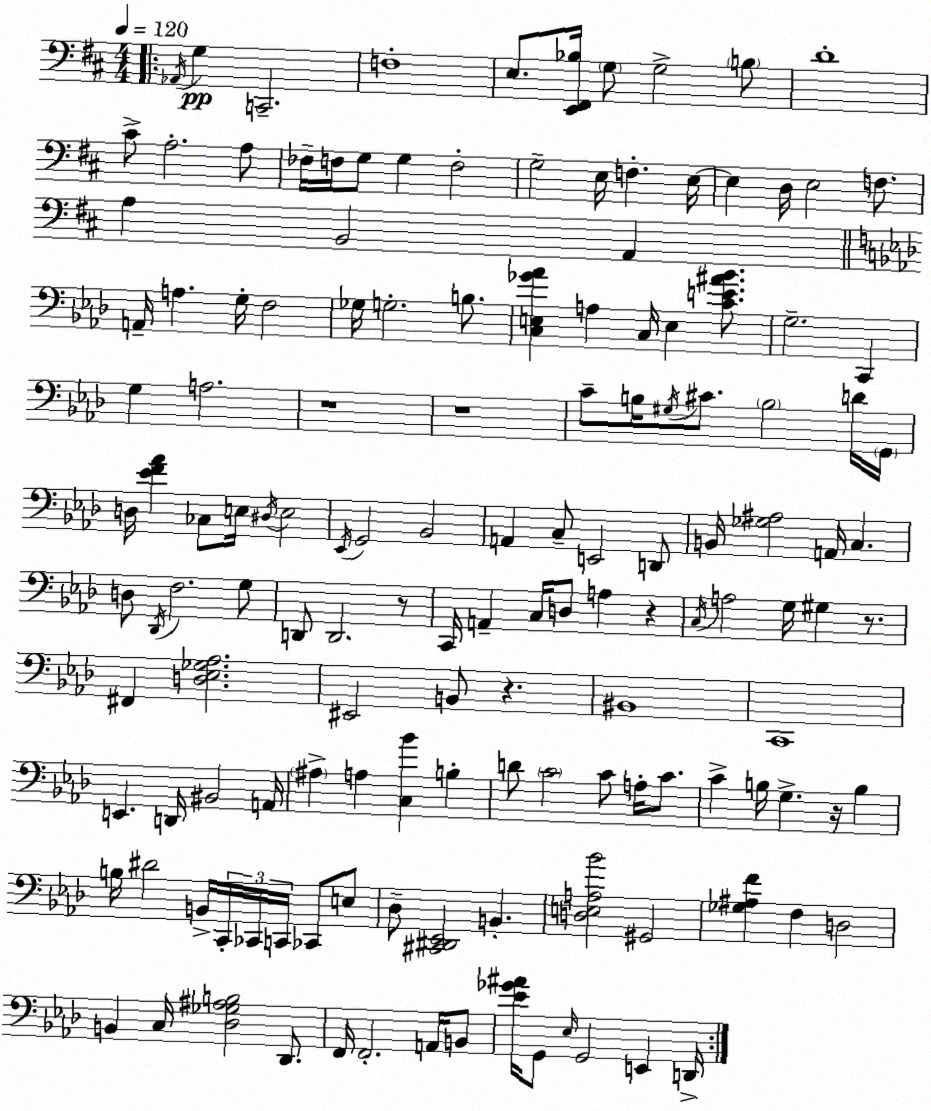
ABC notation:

X:1
T:
M:4/4
L:1/8
Q:1/4=120
K:D clef=bass
|: {/_A,,/2} !pp!G,2 !tenuto!=C,,6 | .=F,8 | E,3/2 [E,,F,,_B,]/2 G, !accent!G,4 =B, | .D8 |
!accent!C .A,6 A, | !tenuto!_F,/2 =F,/2 G, G,2 .=F,4 | !tenuto!G,4 E,/2 .=F,3 E,/2- | E,2 D,/2 E,4 =F,3/2 |
A,2 B,,4 A,,2 ||
K:Ab clef=bass
!tenuto!=A,,/2 =A,3 .G,/2 F,4 | _G,/2 .=G,6 =B,3/2 | [C,=E,_GA]2 =A,2 C,/2 =E,2 [C=E^AB]3/2 | !tenuto!G,6 C,,2 |
G,2 =A,6 | z8 | z8 | !tenuto!C =B,/2 {/^G,/2} ^C3/2 =B,4 =D/2 =G,,/2 |
=D,/2 [EFA]2 _C, =E,/2 {/^D,/2} =E,4 | {/E,,/2} G,,4 B,,4 | =A,,2 !tenuto!C, =E,,4 =D,, | =B,,/2 [_G,^A,]4 =A,,/2 C,3 |
=D, {/_D,,/2} F,6 G, | =D,, =D,,6 z | C,,/2 !tenuto!=A,,2 C,/2 =D, =A,2 z2 | {/C,/2} =A,4 G,/2 ^G,2 z3/2 |
^F,,2 [=D,E,_G,A,]6 | ^E,,4 =B,, z3 | ^B,,8 | C,,8 |
=E,,3 =D,,/2 ^B,,4 =A,,/2 | !accent!^A,2 =A,2 [C,B]2 .=B,2 | =D C4 C .=A,/2 C3/2 | !accent!C2 =B,/2 !accent!G,3 z/2 =B,2 |
=B,/2 ^D4 !accent!=B,,/2 (3.C,,/2 _C,,/2 =C,,/2 _C,, =E, | !tenuto!D, [^C,,^D,,E,,]4 .=B,,3 | [=D,=E,=A,B]4 ^G,,4 | [_G,^A,F]2 F,2 =D,4 |
=B,,2 C,/2 [D,_G,^A,=B,]4 D,,3/2 | F,,/2 .F,,6 =A,,/2 =B,, | [E_G^A]/2 =G,, {E,/2} =G,,4 =E,,2 !accent!=D,,/2 :|